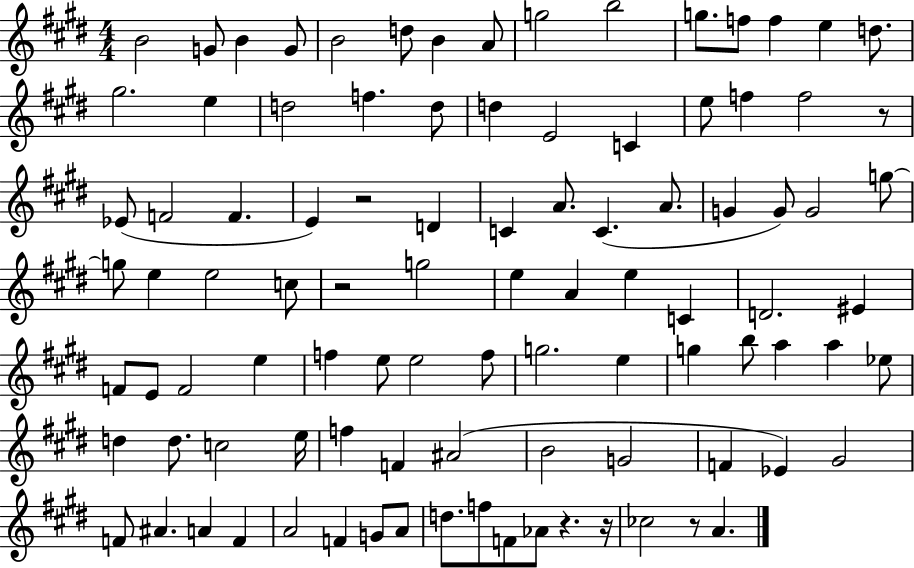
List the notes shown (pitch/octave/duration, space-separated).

B4/h G4/e B4/q G4/e B4/h D5/e B4/q A4/e G5/h B5/h G5/e. F5/e F5/q E5/q D5/e. G#5/h. E5/q D5/h F5/q. D5/e D5/q E4/h C4/q E5/e F5/q F5/h R/e Eb4/e F4/h F4/q. E4/q R/h D4/q C4/q A4/e. C4/q. A4/e. G4/q G4/e G4/h G5/e G5/e E5/q E5/h C5/e R/h G5/h E5/q A4/q E5/q C4/q D4/h. E#4/q F4/e E4/e F4/h E5/q F5/q E5/e E5/h F5/e G5/h. E5/q G5/q B5/e A5/q A5/q Eb5/e D5/q D5/e. C5/h E5/s F5/q F4/q A#4/h B4/h G4/h F4/q Eb4/q G#4/h F4/e A#4/q. A4/q F4/q A4/h F4/q G4/e A4/e D5/e. F5/e F4/e Ab4/e R/q. R/s Cb5/h R/e A4/q.